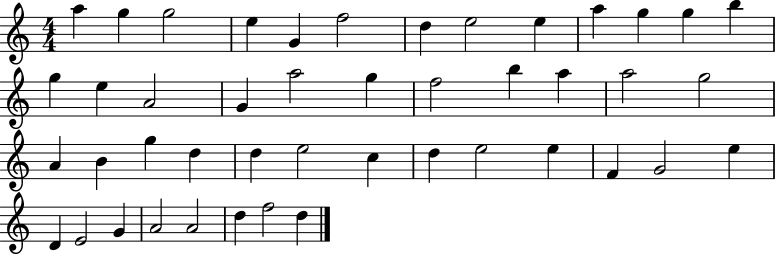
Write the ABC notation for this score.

X:1
T:
M:4/4
L:1/8
K:C
a2 g2 g4 | e2 G2 f4 | d2 e4 e2 | a2 g2 g2 b2 |
g2 e2 A4 | G2 a4 g2 | f4 b2 a2 | a4 g4 |
A2 B2 g2 d2 | d2 e4 c2 | d2 e4 e2 | F2 G4 e2 |
D2 E4 G2 | A4 A4 | d2 f4 d2 |]